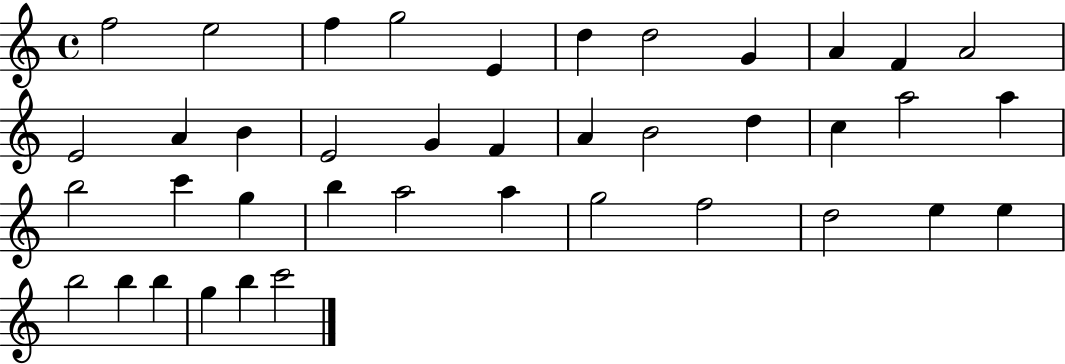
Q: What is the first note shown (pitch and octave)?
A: F5